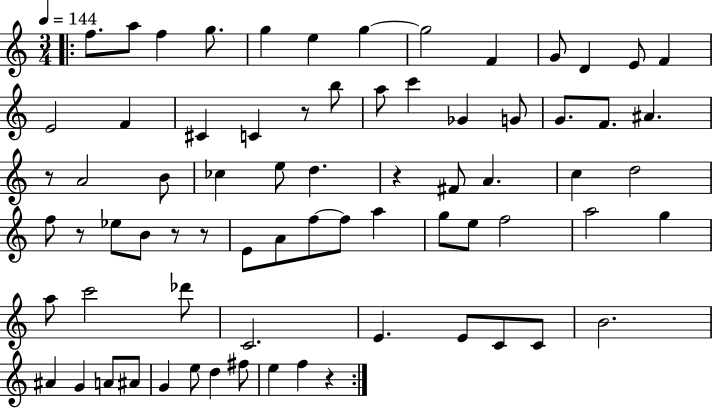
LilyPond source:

{
  \clef treble
  \numericTimeSignature
  \time 3/4
  \key c \major
  \tempo 4 = 144
  \repeat volta 2 { \bar ".|:" f''8. a''8 f''4 g''8. | g''4 e''4 g''4~ | g''2 f'4 | g'8 d'4 e'8 f'4 | \break e'2 f'4 | cis'4 c'4 r8 b''8 | a''8 c'''4 ges'4 g'8 | g'8. f'8. ais'4. | \break r8 a'2 b'8 | ces''4 e''8 d''4. | r4 fis'8 a'4. | c''4 d''2 | \break f''8 r8 ees''8 b'8 r8 r8 | e'8 a'8 f''8~ f''8 a''4 | g''8 e''8 f''2 | a''2 g''4 | \break a''8 c'''2 des'''8 | c'2. | e'4. e'8 c'8 c'8 | b'2. | \break ais'4 g'4 a'8 ais'8 | g'4 e''8 d''4 fis''8 | e''4 f''4 r4 | }
}